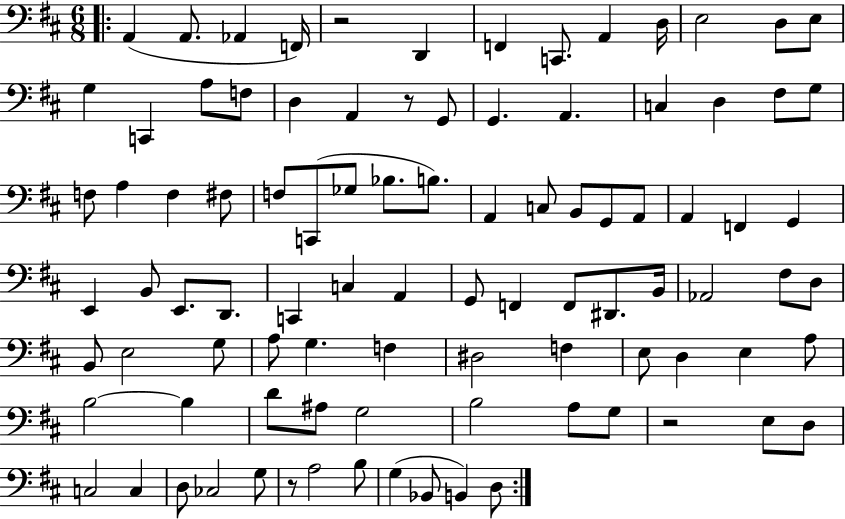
X:1
T:
M:6/8
L:1/8
K:D clef=bass
|: (A,,2 A,,3/2 _A,,2 =F,,/2) | z4 D,,2 | =F,,2 =C,,3/2 A,,2 D,/2 | E,4 D, E, |
G,2 =C,,2 A, =F, | D,2 A,,2 z G,, | G,,3 A,,3 | =C,2 D,2 F, G, |
=F, A,2 =F,2 ^F, | =F, (=C,, _G, _B,3/2 =B,3/2) | A,,2 =C, B,, G,, A,, | A,,2 =F,,2 G,,2 |
E,,2 B,, E,,3/2 D,,3/2 | =C,,2 =C,2 A,,2 | G,, =F,,2 =F,, ^D,,3/2 B,,/2 | _A,,4 F, D, |
B,, E,4 G, | A, G,3 =F,2 | ^D,4 =F,2 | E, D,2 E,2 A, |
B,4- B,2 | D ^A, G,4 | B,4 A, G, | z4 E, D, |
=C,4 =C,2 | D, _C,4 G, | z A,4 B, | (G,2 _B,, =B,,2) D, :|